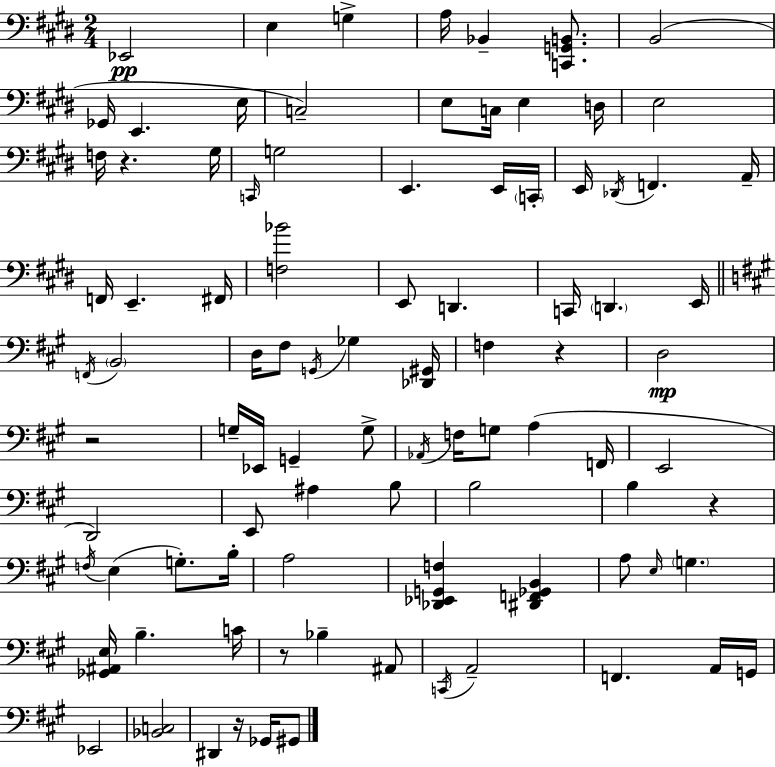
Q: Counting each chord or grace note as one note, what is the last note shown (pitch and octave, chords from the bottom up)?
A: G#2